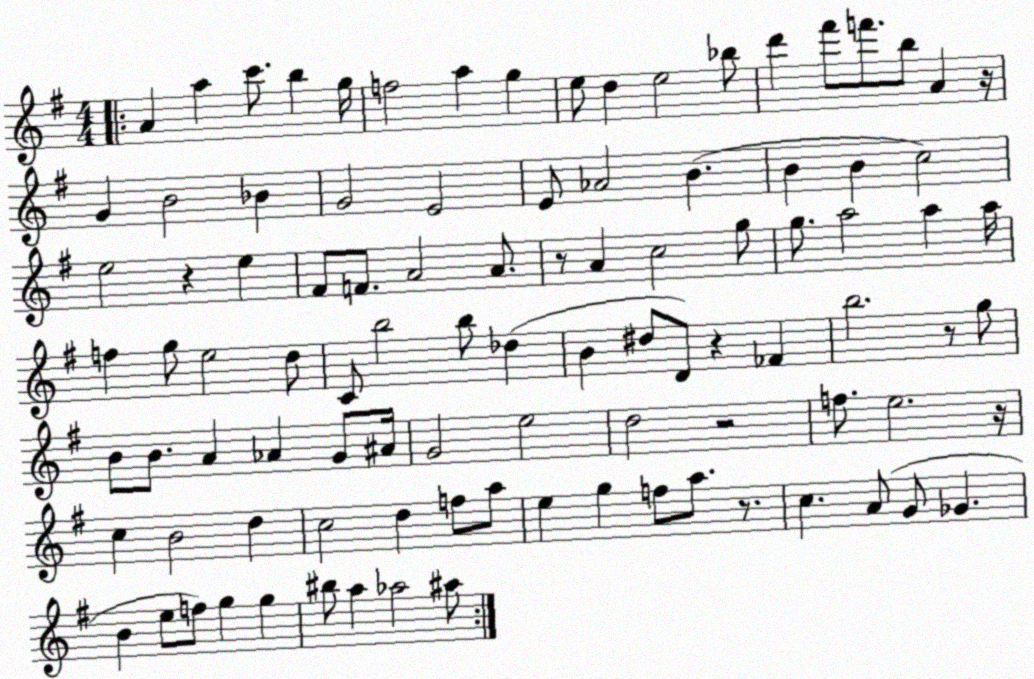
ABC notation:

X:1
T:
M:4/4
L:1/8
K:G
|: A2 a2 c'3/2 b2 g/2 | =f4 a2 g2 | e d2 e4 _b | d'2 f' =f'3/2 b A2 z/2 |
G2 B4 _B2 | G4 E4 | E _A4 (B3 | B2 B2 c4) |
e4 z2 e2 | F =F3/2 A4 A3/2 | z A2 c4 g | g3/2 a4 a2 a/2 |
=f2 g e4 d | C b4 b (_d2 | B2 ^d =D) z2 _F2 | b6 z g |
B B3/2 A2 _A2 G ^A/2 | G4 e4 | d4 z4 | =f3/2 e6 z/2 |
c2 B4 d2 | c4 d2 =f a | e2 g2 =f a3/2 z3/2 | c3 (A G _G3 |
B2 e =f) g2 g2 | ^b a2 _a4 ^a :|